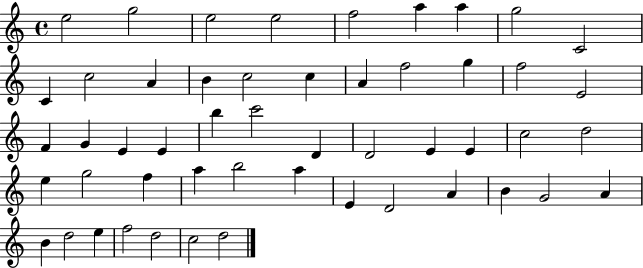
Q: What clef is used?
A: treble